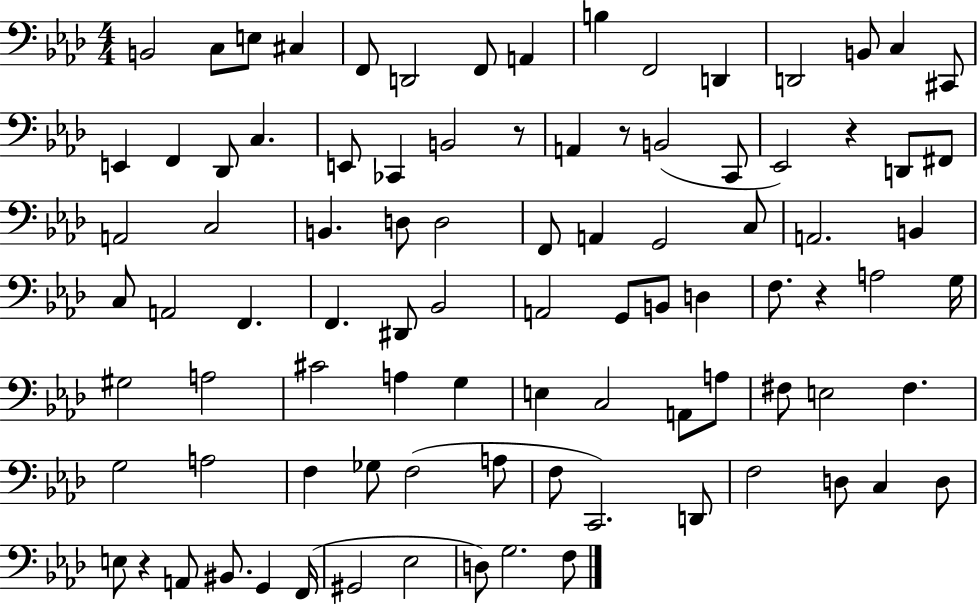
{
  \clef bass
  \numericTimeSignature
  \time 4/4
  \key aes \major
  b,2 c8 e8 cis4 | f,8 d,2 f,8 a,4 | b4 f,2 d,4 | d,2 b,8 c4 cis,8 | \break e,4 f,4 des,8 c4. | e,8 ces,4 b,2 r8 | a,4 r8 b,2( c,8 | ees,2) r4 d,8 fis,8 | \break a,2 c2 | b,4. d8 d2 | f,8 a,4 g,2 c8 | a,2. b,4 | \break c8 a,2 f,4. | f,4. dis,8 bes,2 | a,2 g,8 b,8 d4 | f8. r4 a2 g16 | \break gis2 a2 | cis'2 a4 g4 | e4 c2 a,8 a8 | fis8 e2 fis4. | \break g2 a2 | f4 ges8 f2( a8 | f8 c,2.) d,8 | f2 d8 c4 d8 | \break e8 r4 a,8 bis,8. g,4 f,16( | gis,2 ees2 | d8) g2. f8 | \bar "|."
}